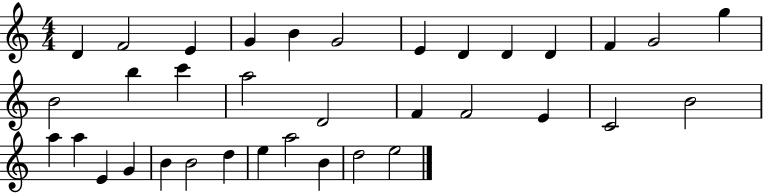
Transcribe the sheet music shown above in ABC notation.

X:1
T:
M:4/4
L:1/8
K:C
D2 F4 E2 | G2 B2 G4 | E2 D2 D2 D2 | F2 G4 g2 |
B4 b2 c'2 | a4 D4 | F2 F4 E2 | C4 B4 |
a2 a2 E2 G2 | B2 B4 d2 | e2 a4 B2 | d4 e4 |]